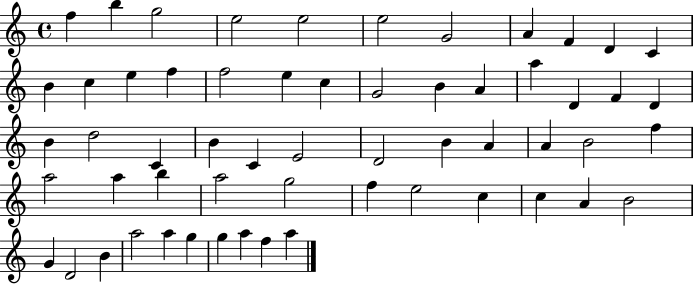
X:1
T:
M:C
L:1/8
K:C
f2 b2 g4 | e4 e4 | e4 G4 | A2 F2 D2 C2 |
B2 c2 e2 f2 | f4 e2 c2 | G4 B2 A2 | a2 D2 F2 D2 |
B2 d4 C2 | B2 C2 E4 | D4 B2 A2 | A2 B4 f2 |
a4 a2 b2 | a4 g4 | f2 e4 c2 | c2 A2 B4 |
G2 D4 B2 | a4 a2 g2 | g2 a2 f2 a2 |]